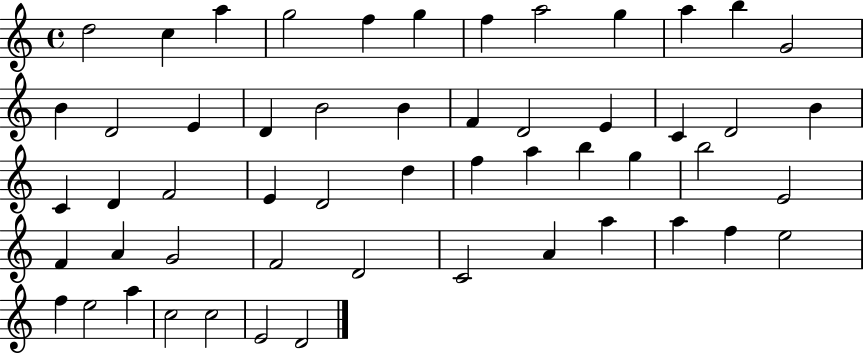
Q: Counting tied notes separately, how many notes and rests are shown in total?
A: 54